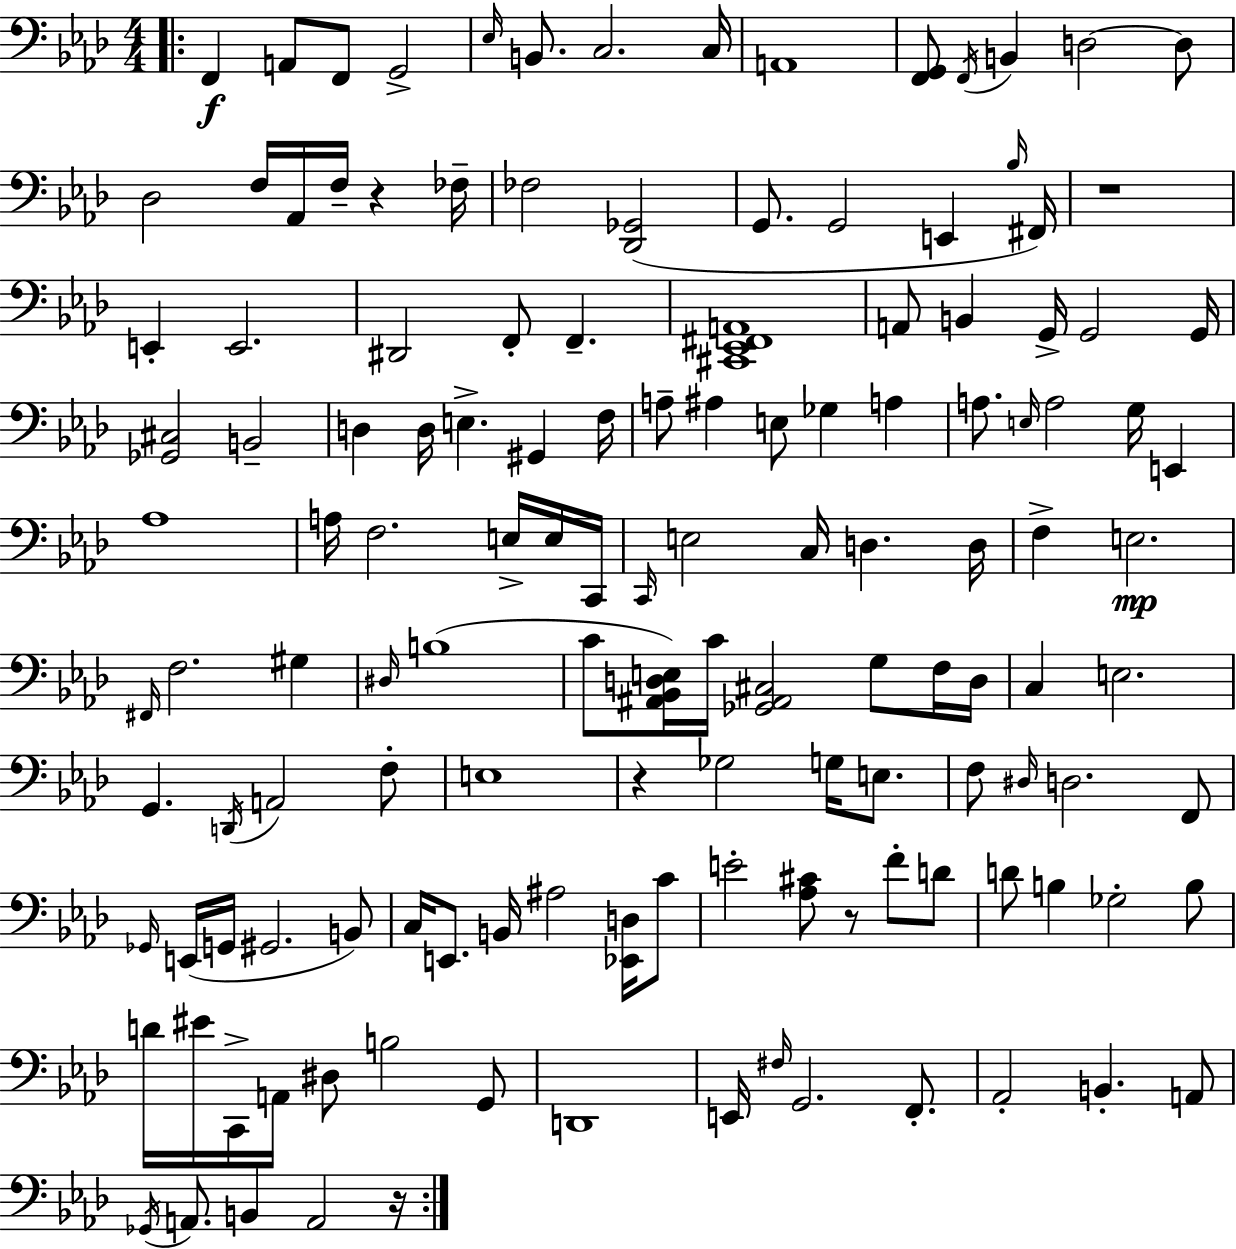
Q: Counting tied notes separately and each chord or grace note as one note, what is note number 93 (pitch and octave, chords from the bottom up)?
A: F2